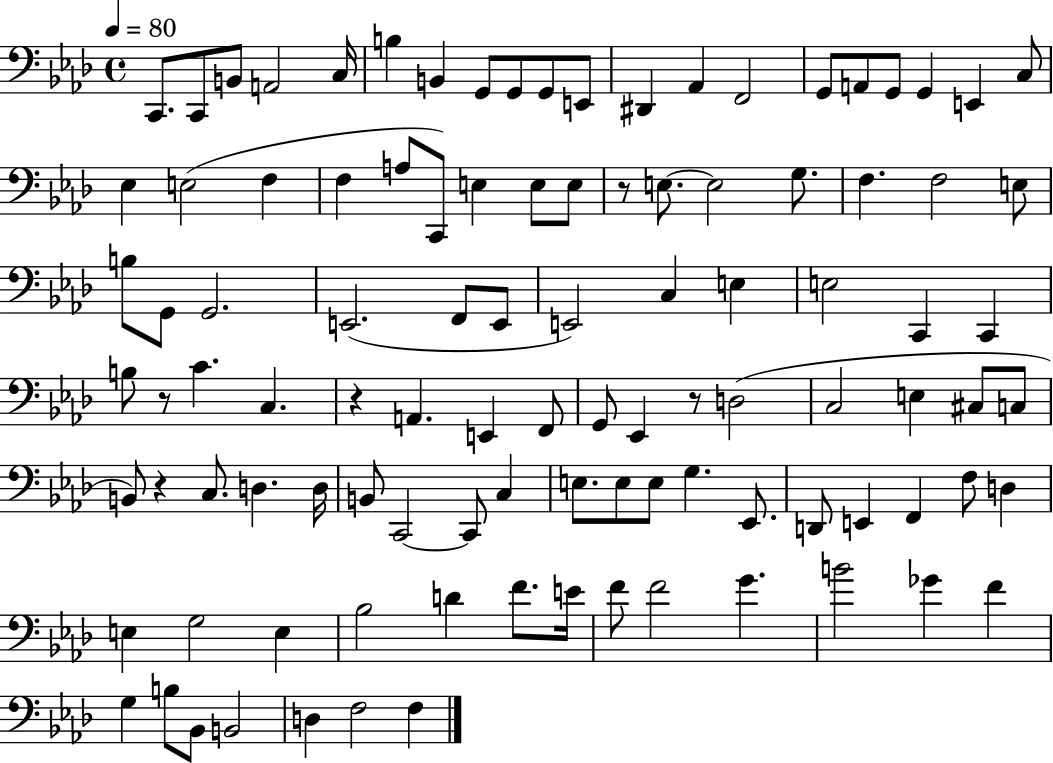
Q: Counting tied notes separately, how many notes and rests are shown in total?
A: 103